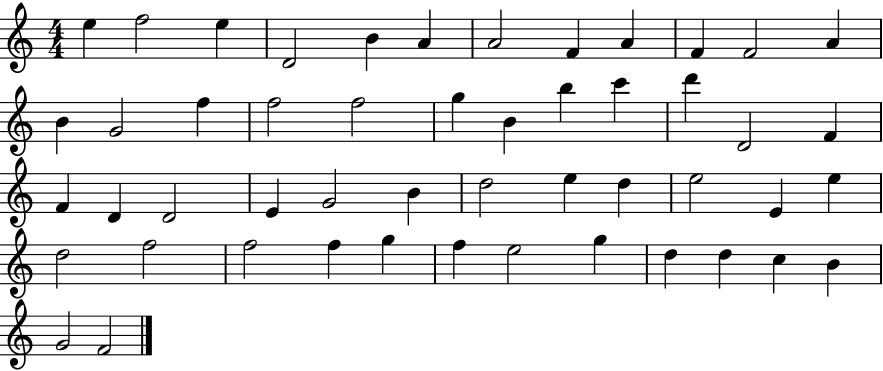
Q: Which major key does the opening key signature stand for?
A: C major